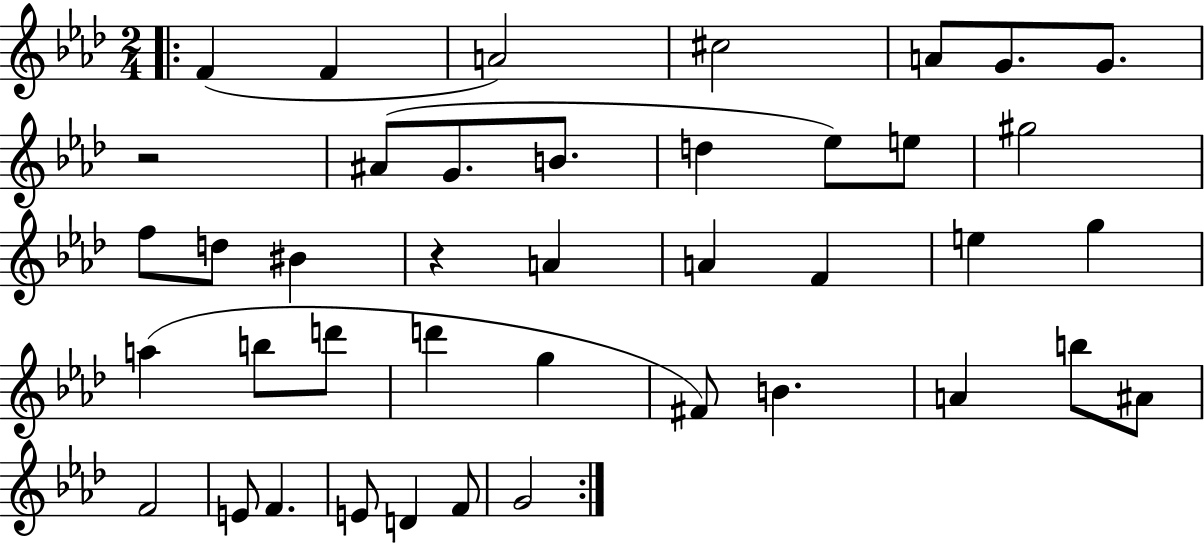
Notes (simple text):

F4/q F4/q A4/h C#5/h A4/e G4/e. G4/e. R/h A#4/e G4/e. B4/e. D5/q Eb5/e E5/e G#5/h F5/e D5/e B#4/q R/q A4/q A4/q F4/q E5/q G5/q A5/q B5/e D6/e D6/q G5/q F#4/e B4/q. A4/q B5/e A#4/e F4/h E4/e F4/q. E4/e D4/q F4/e G4/h